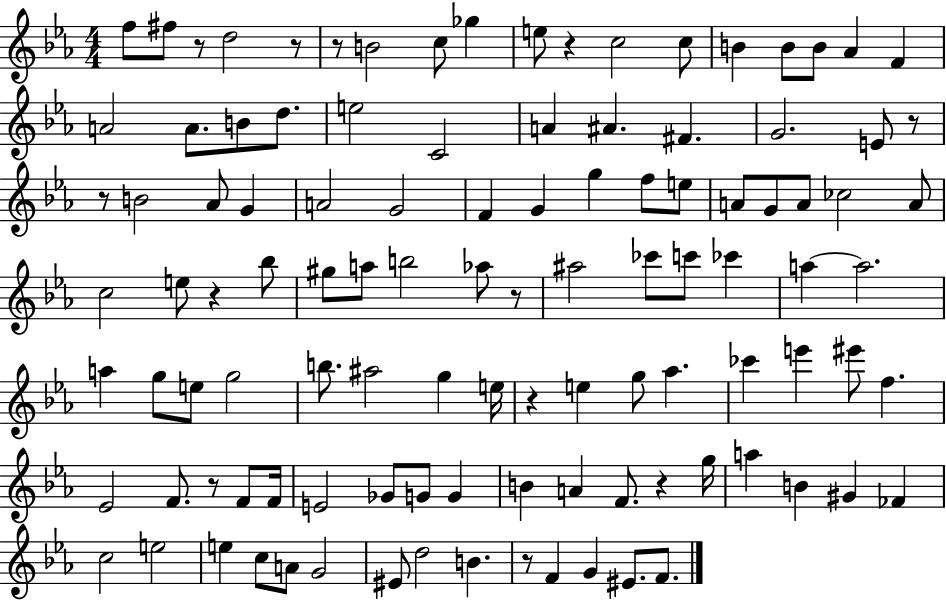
F5/e F#5/e R/e D5/h R/e R/e B4/h C5/e Gb5/q E5/e R/q C5/h C5/e B4/q B4/e B4/e Ab4/q F4/q A4/h A4/e. B4/e D5/e. E5/h C4/h A4/q A#4/q. F#4/q. G4/h. E4/e R/e R/e B4/h Ab4/e G4/q A4/h G4/h F4/q G4/q G5/q F5/e E5/e A4/e G4/e A4/e Cb5/h A4/e C5/h E5/e R/q Bb5/e G#5/e A5/e B5/h Ab5/e R/e A#5/h Cb6/e C6/e Cb6/q A5/q A5/h. A5/q G5/e E5/e G5/h B5/e. A#5/h G5/q E5/s R/q E5/q G5/e Ab5/q. Cb6/q E6/q E#6/e F5/q. Eb4/h F4/e. R/e F4/e F4/s E4/h Gb4/e G4/e G4/q B4/q A4/q F4/e. R/q G5/s A5/q B4/q G#4/q Fb4/q C5/h E5/h E5/q C5/e A4/e G4/h E#4/e D5/h B4/q. R/e F4/q G4/q E#4/e. F4/e.